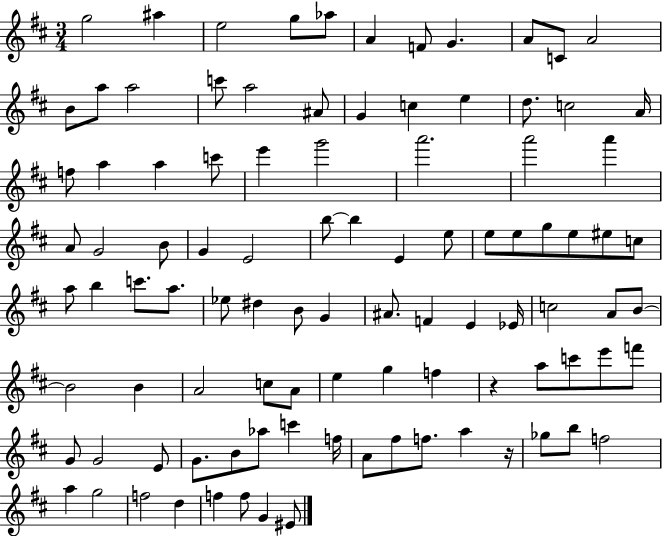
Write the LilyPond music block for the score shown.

{
  \clef treble
  \numericTimeSignature
  \time 3/4
  \key d \major
  g''2 ais''4 | e''2 g''8 aes''8 | a'4 f'8 g'4. | a'8 c'8 a'2 | \break b'8 a''8 a''2 | c'''8 a''2 ais'8 | g'4 c''4 e''4 | d''8. c''2 a'16 | \break f''8 a''4 a''4 c'''8 | e'''4 g'''2 | a'''2. | a'''2 a'''4 | \break a'8 g'2 b'8 | g'4 e'2 | b''8~ b''4 e'4 e''8 | e''8 e''8 g''8 e''8 eis''8 c''8 | \break a''8 b''4 c'''8. a''8. | ees''8 dis''4 b'8 g'4 | ais'8. f'4 e'4 ees'16 | c''2 a'8 b'8~ | \break b'2 b'4 | a'2 c''8 a'8 | e''4 g''4 f''4 | r4 a''8 c'''8 e'''8 f'''8 | \break g'8 g'2 e'8 | g'8. b'8 aes''8 c'''4 f''16 | a'8 fis''8 f''8. a''4 r16 | ges''8 b''8 f''2 | \break a''4 g''2 | f''2 d''4 | f''4 f''8 g'4 eis'8 | \bar "|."
}